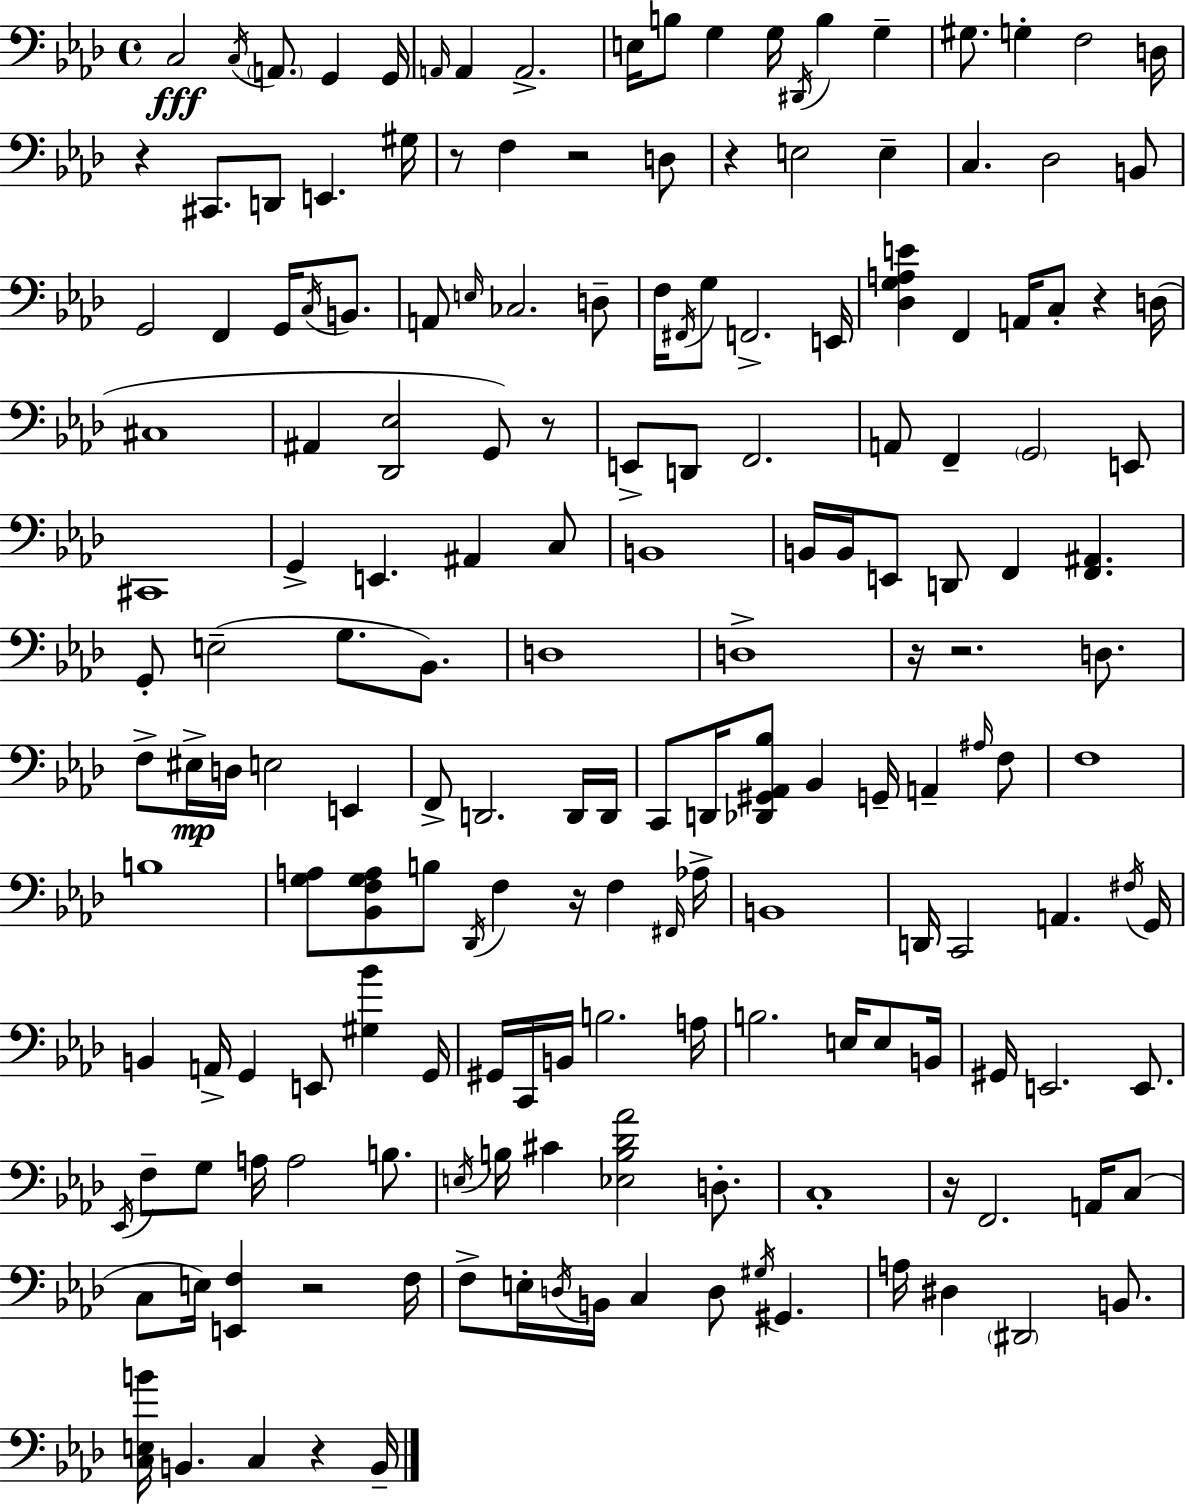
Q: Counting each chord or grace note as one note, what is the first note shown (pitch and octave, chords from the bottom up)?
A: C3